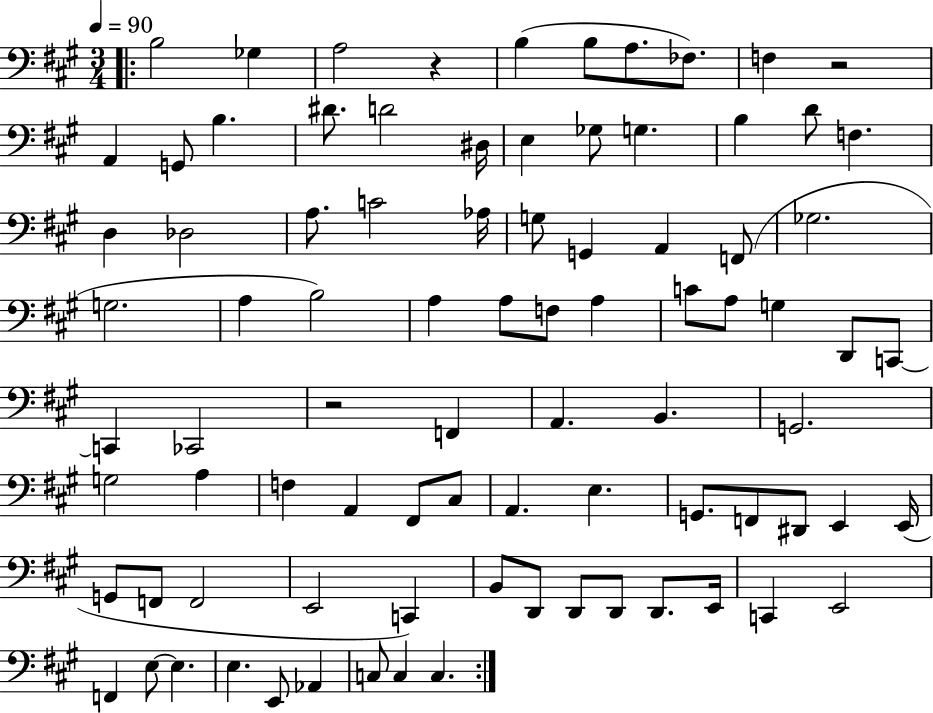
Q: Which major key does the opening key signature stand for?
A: A major